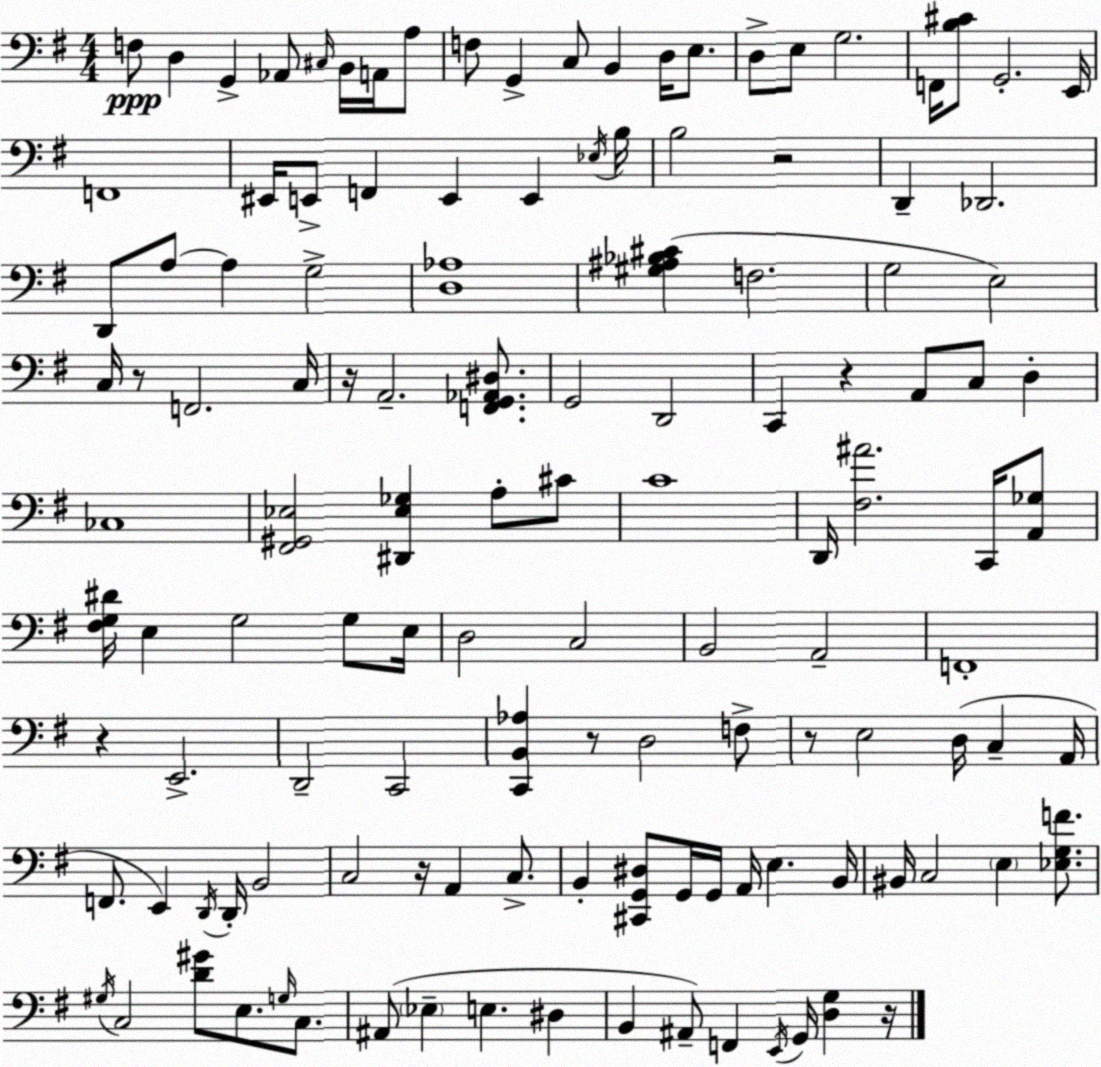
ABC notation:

X:1
T:
M:4/4
L:1/8
K:G clef=bass
!ppp!=F, D,2 !accent!G,,2 _A,, {^C,/2} B,,/2 =A,,/2 =A, | =F, !accent!G,,2 C, B,,2 D,/2 E,3/2 | !accent!D, E, G,6 | =F,,/2 [B,^C] .G,,6 E,,/2 |
=F,,8 | ^E,,/2 !accent!=E,, =F,,2 =E,,2 =E,,2 {/_E,/2} B,/2 | B,4 z4 | !tenuto!D,,2 _D,,6 |
D,, A,- A,2 !accent!G,4 | [D,_A,]8 | ([^G,^A,_B,^C]2 =F,6 | G,4 E,4) |
C,/2 z =F,,6 C,/2 | z/2 !tenuto!A,,6 [=F,,G,,_A,,^D,]3/2 | G,,4 D,,4 | C,,2 z2 A,, C, .D,2 |
_C,8 | [F,,^G,,_E,]4 [^D,,_E,_G,]2 .A, ^C | C8 | D,,/2 [F,^A]6 C,,/2 [=A,,_G,] |
[F,G,^D]/2 E,2 G,4 G, E,/2 | D,4 C,4 | B,,4 !tenuto!A,,4 | .=F,,8 |
z2 !accent!E,,6 | !tenuto!D,,4 C,,4 | [C,,B,,_A,]2 z D,4 !accent!=F, | z E,4 (D,/2 !tenuto!C,2 A,,/2 |
=F,,3/2 E,,2) {/D,,/2} .D,,/2 B,,4 | C,4 z/2 A,,2 !accent!C,3/2 | .B,,2 [^C,,G,,^D,] G,,/2 G,,/2 A,,/2 E,3 B,,/2 | ^B,,/2 C,4 E,2 [_E,G,=F]3/2 |
{/^G,/2} C,4 [D^G] E,3/2 {=G,/2} C,3/2 | (^A,, !tenuto!_E,2 =E,3 ^D,2 | B,,2 !tenuto!^A,,) =F,,2 {/E,,/2} G,,/2 [D,G,]2 z/2 |]